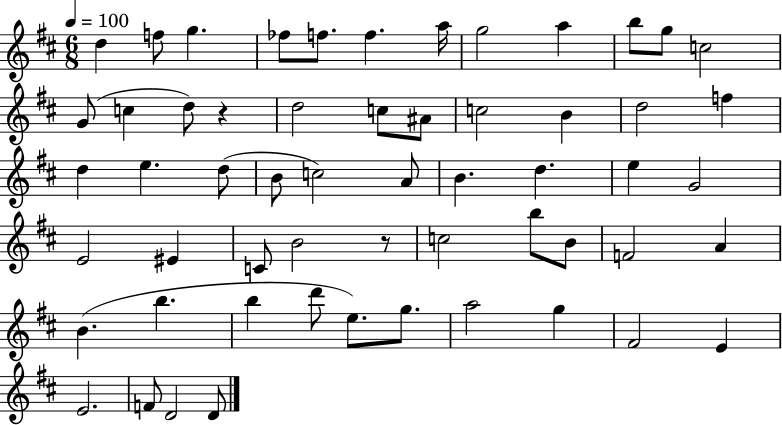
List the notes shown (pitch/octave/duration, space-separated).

D5/q F5/e G5/q. Fb5/e F5/e. F5/q. A5/s G5/h A5/q B5/e G5/e C5/h G4/e C5/q D5/e R/q D5/h C5/e A#4/e C5/h B4/q D5/h F5/q D5/q E5/q. D5/e B4/e C5/h A4/e B4/q. D5/q. E5/q G4/h E4/h E#4/q C4/e B4/h R/e C5/h B5/e B4/e F4/h A4/q B4/q. B5/q. B5/q D6/e E5/e. G5/e. A5/h G5/q F#4/h E4/q E4/h. F4/e D4/h D4/e